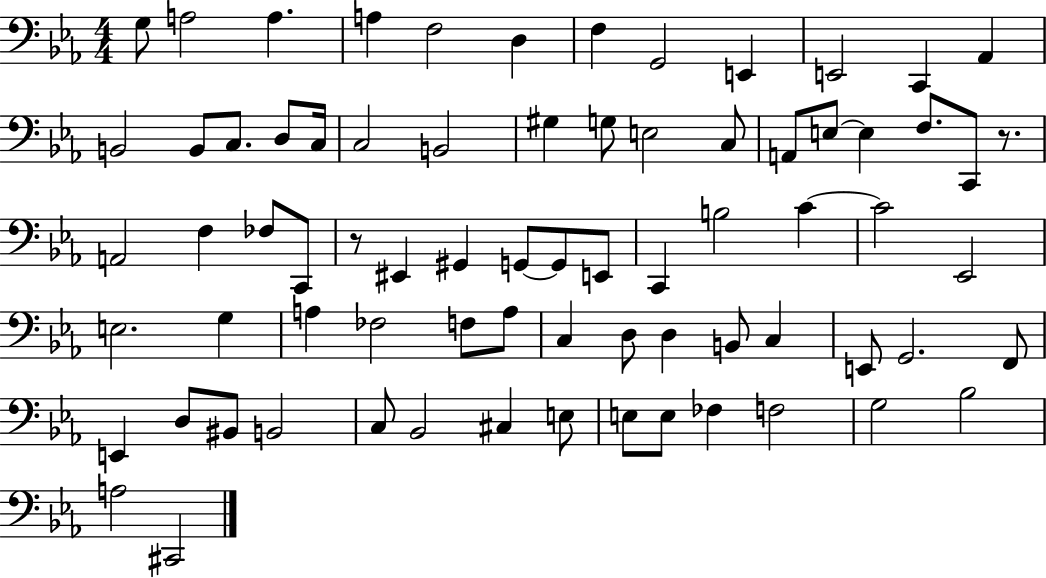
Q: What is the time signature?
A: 4/4